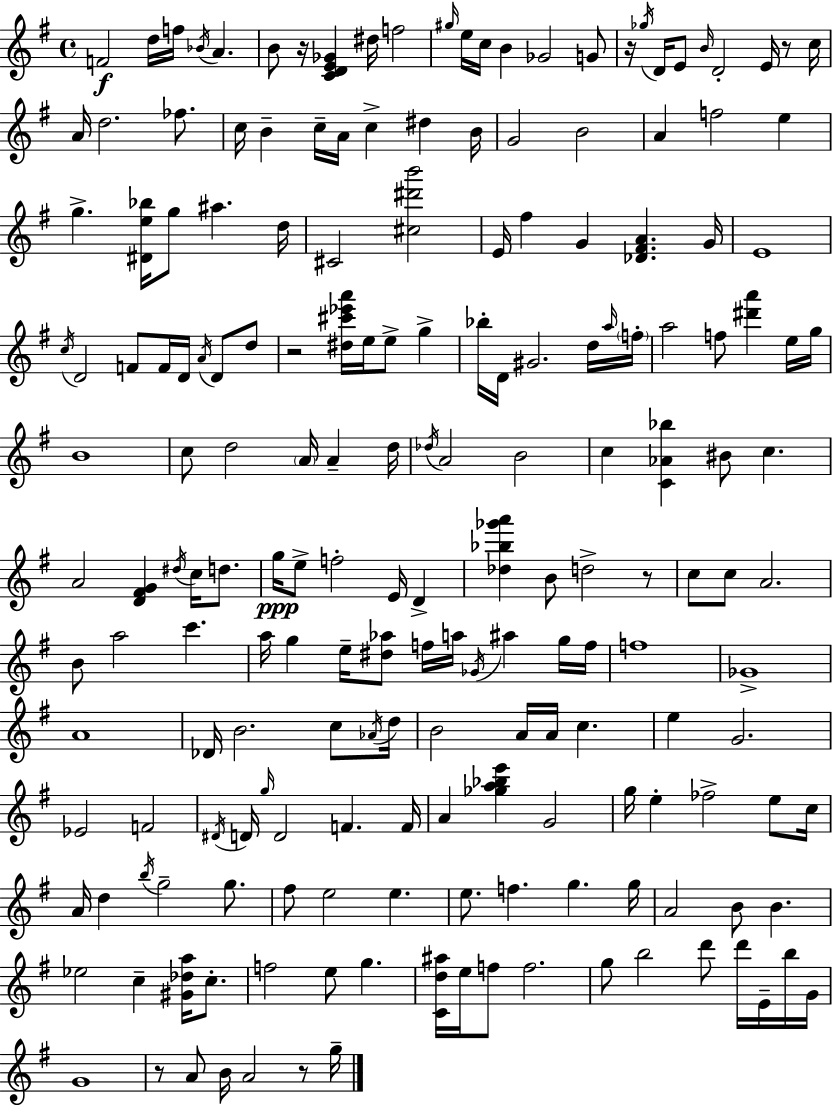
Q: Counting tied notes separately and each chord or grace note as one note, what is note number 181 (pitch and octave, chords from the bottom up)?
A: B4